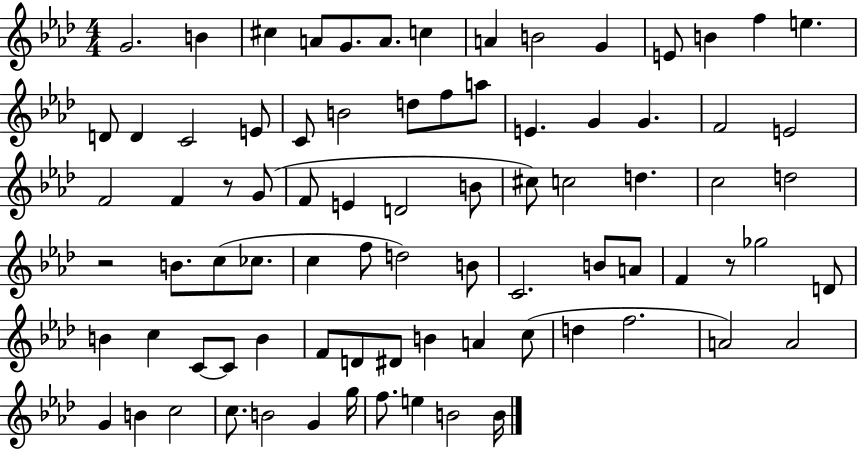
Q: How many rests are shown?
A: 3